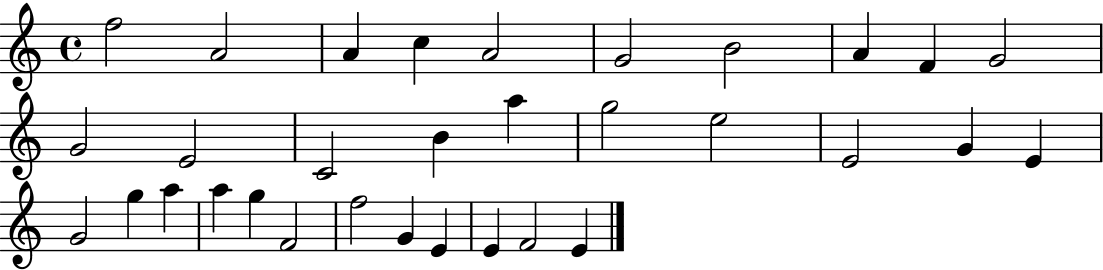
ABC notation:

X:1
T:
M:C
L:1/8
K:C
f4 A4 | A2 c2 A4 | G4 B4 | A2 F2 G4 |
G4 E4 | C4 B2 a2 | g4 e4 | E4 G2 E2 |
G4 g2 a2 | a2 g2 F4 | f4 G2 E2 | E2 F4 E2 |]